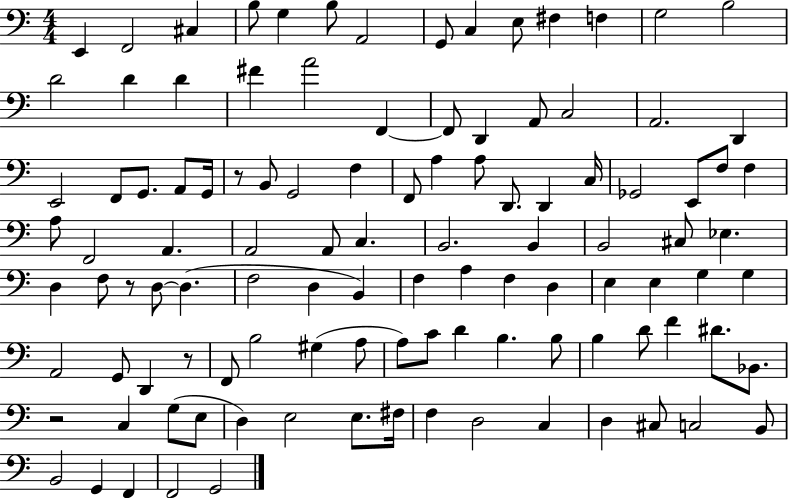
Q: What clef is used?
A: bass